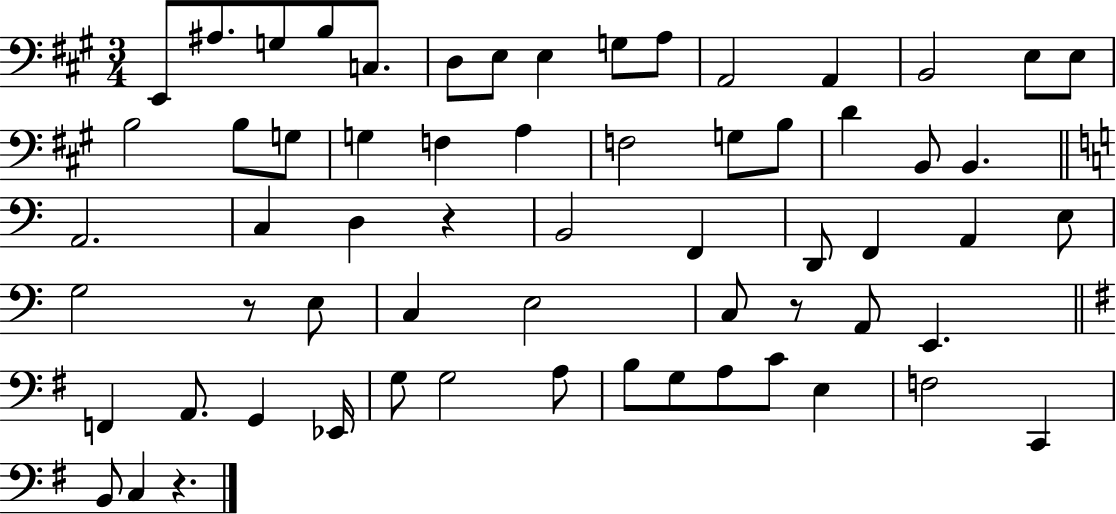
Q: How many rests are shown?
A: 4